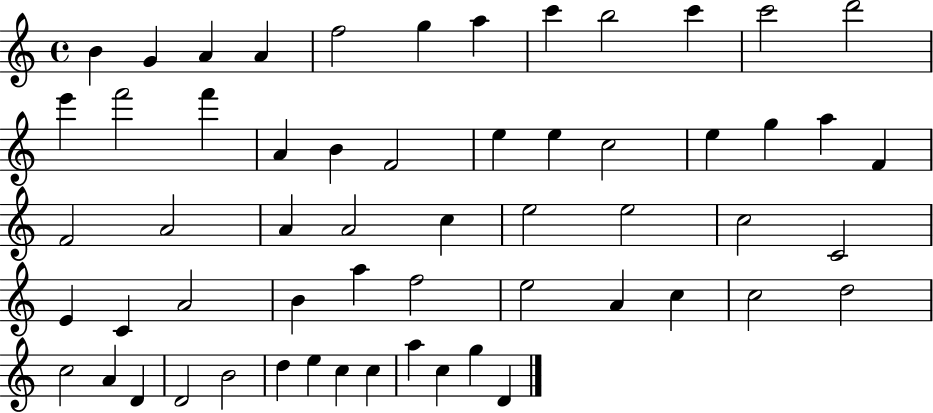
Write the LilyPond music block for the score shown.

{
  \clef treble
  \time 4/4
  \defaultTimeSignature
  \key c \major
  b'4 g'4 a'4 a'4 | f''2 g''4 a''4 | c'''4 b''2 c'''4 | c'''2 d'''2 | \break e'''4 f'''2 f'''4 | a'4 b'4 f'2 | e''4 e''4 c''2 | e''4 g''4 a''4 f'4 | \break f'2 a'2 | a'4 a'2 c''4 | e''2 e''2 | c''2 c'2 | \break e'4 c'4 a'2 | b'4 a''4 f''2 | e''2 a'4 c''4 | c''2 d''2 | \break c''2 a'4 d'4 | d'2 b'2 | d''4 e''4 c''4 c''4 | a''4 c''4 g''4 d'4 | \break \bar "|."
}